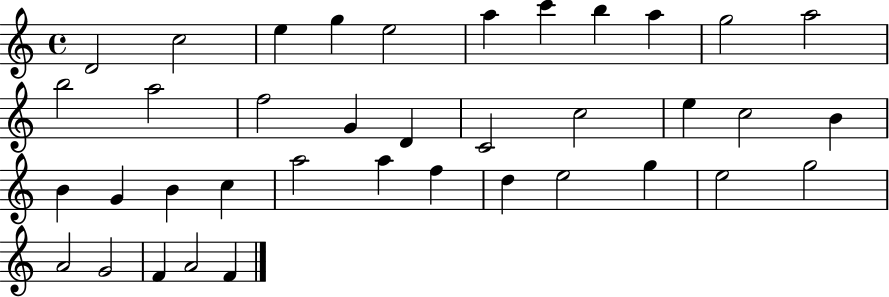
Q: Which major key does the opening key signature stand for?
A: C major